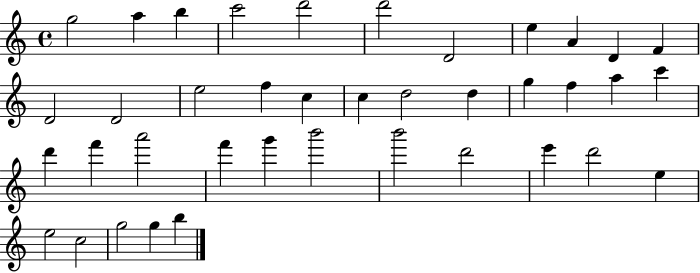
{
  \clef treble
  \time 4/4
  \defaultTimeSignature
  \key c \major
  g''2 a''4 b''4 | c'''2 d'''2 | d'''2 d'2 | e''4 a'4 d'4 f'4 | \break d'2 d'2 | e''2 f''4 c''4 | c''4 d''2 d''4 | g''4 f''4 a''4 c'''4 | \break d'''4 f'''4 a'''2 | f'''4 g'''4 b'''2 | b'''2 d'''2 | e'''4 d'''2 e''4 | \break e''2 c''2 | g''2 g''4 b''4 | \bar "|."
}